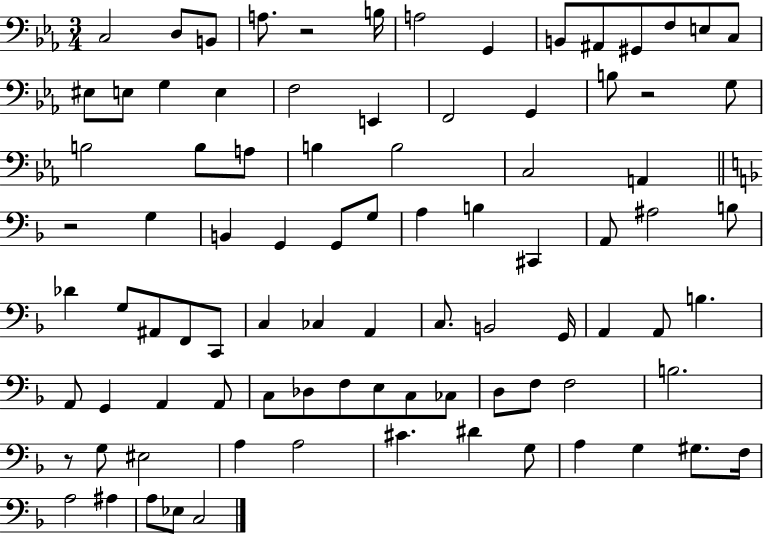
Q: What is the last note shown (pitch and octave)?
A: C3